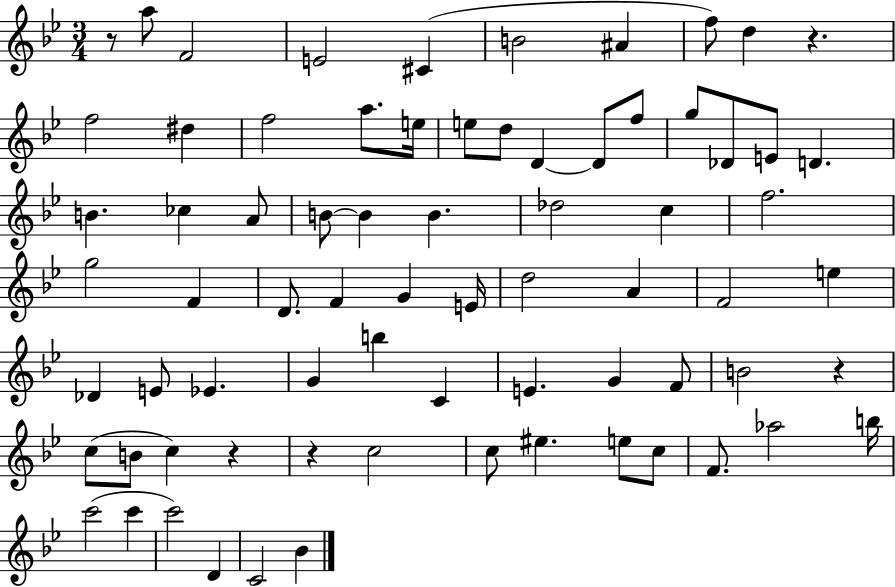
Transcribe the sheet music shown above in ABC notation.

X:1
T:
M:3/4
L:1/8
K:Bb
z a F4 | =E4 (^C2 | =B4 ^A2 | f) d2 z3 |
f4 ^d2 | f4 a3/2 =e/2 | =e d D2- D f | g _D =E =D3 |
=B3 _c2 A | =B- =B2 =B3 | _d4 c2 | f6 |
g4 F2 | D3/2 F2 G2 =E/2 | d4 A2 | F4 =e2 |
_D2 =E _E3 | G2 =b2 C2 | =E3 G2 F | =B4 z2 |
(c =B c2) z2 | z2 c4 | c ^e3 =e c | F3/2 _a4 =b/2 |
(c'4 c'2 | c'4) D2 | C4 B2 |]